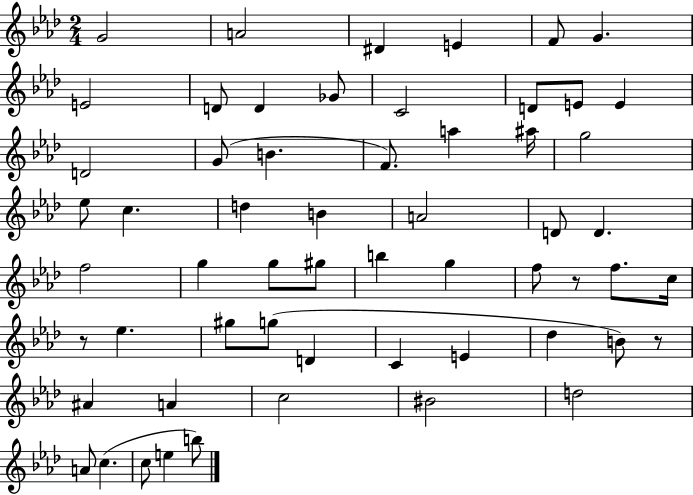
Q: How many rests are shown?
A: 3